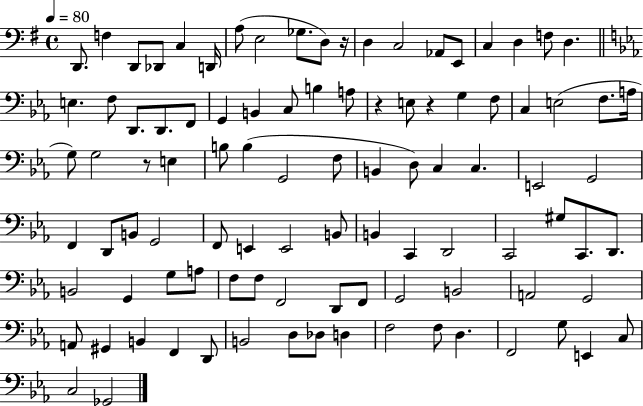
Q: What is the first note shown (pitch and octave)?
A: D2